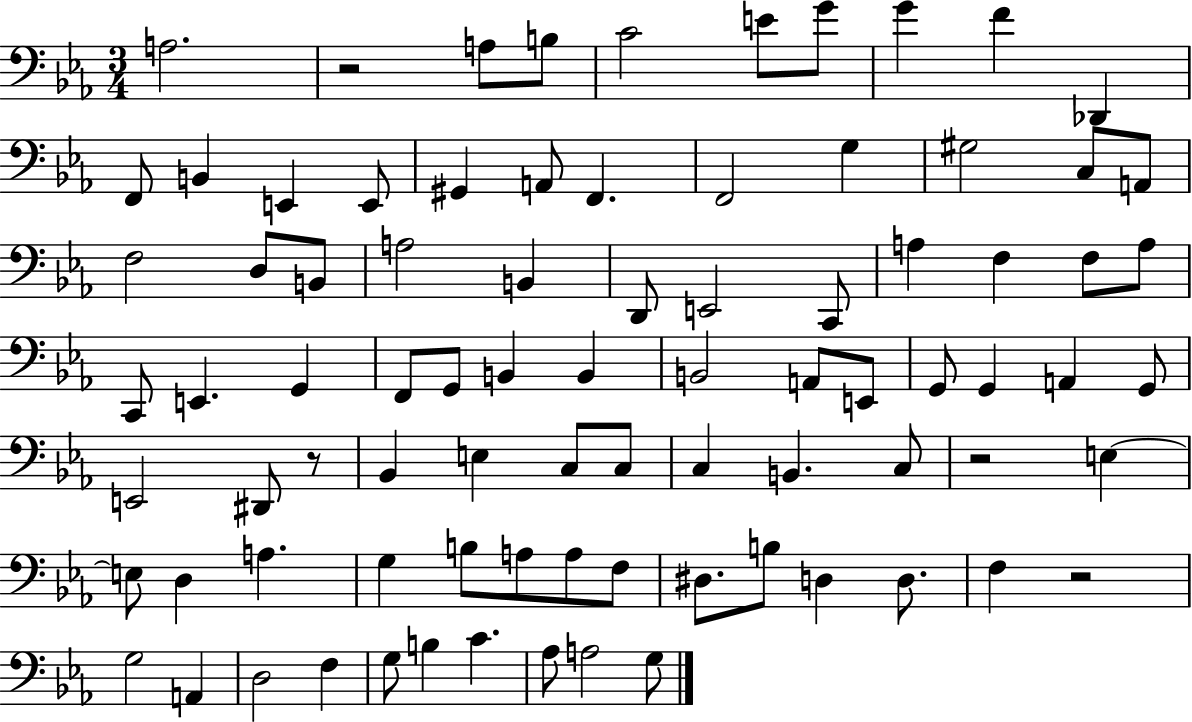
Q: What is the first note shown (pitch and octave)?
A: A3